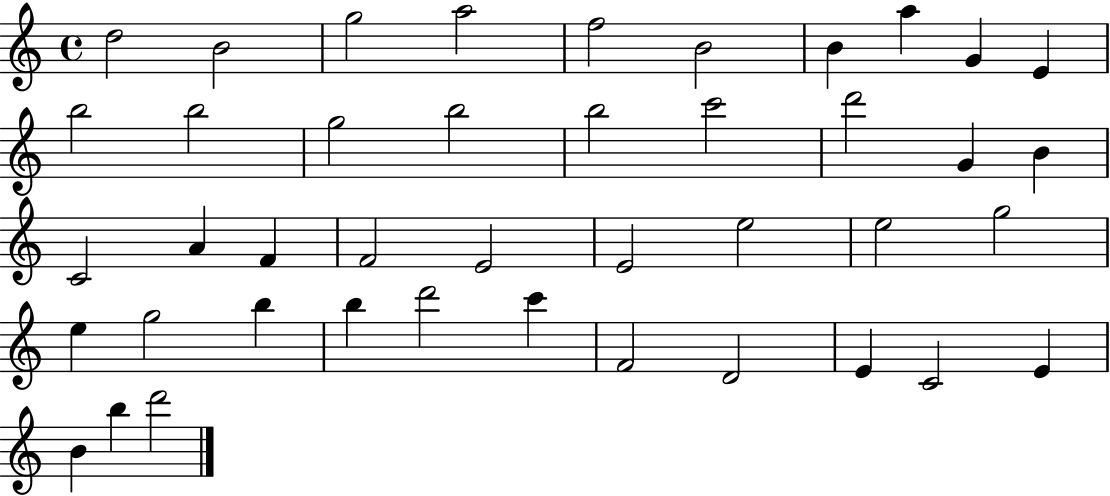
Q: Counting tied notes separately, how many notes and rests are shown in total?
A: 42